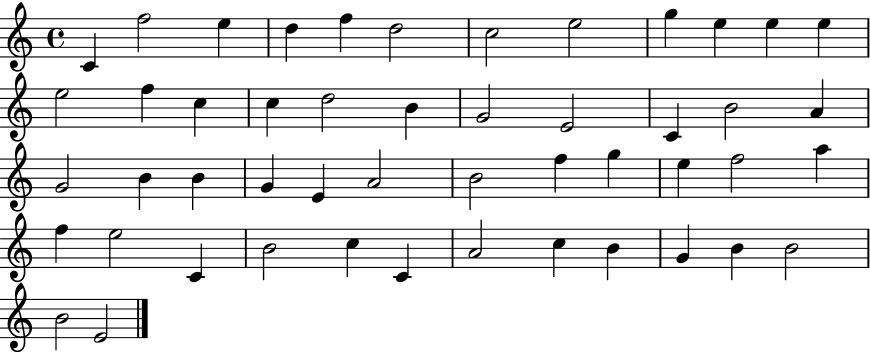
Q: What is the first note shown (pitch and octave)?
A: C4